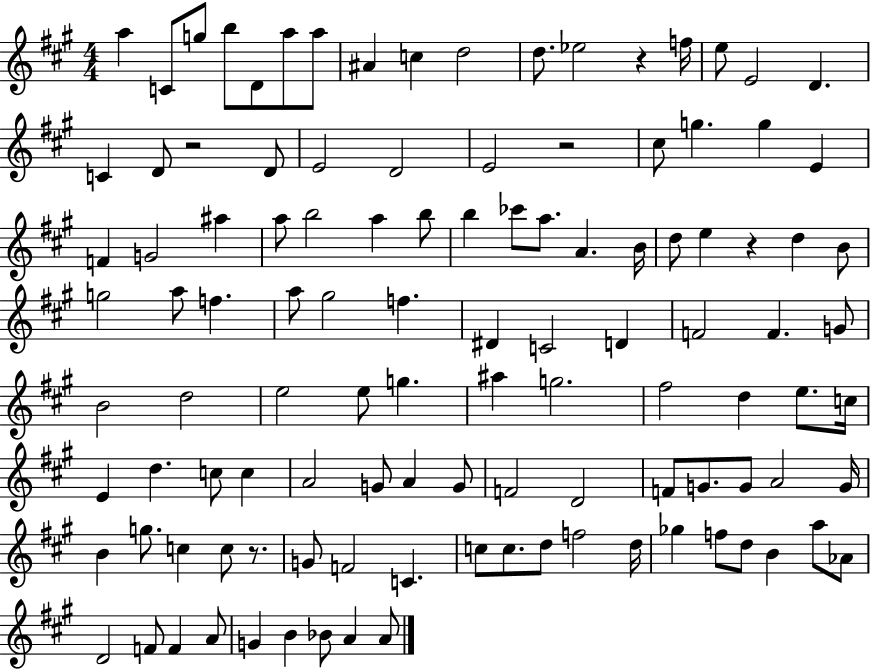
{
  \clef treble
  \numericTimeSignature
  \time 4/4
  \key a \major
  a''4 c'8 g''8 b''8 d'8 a''8 a''8 | ais'4 c''4 d''2 | d''8. ees''2 r4 f''16 | e''8 e'2 d'4. | \break c'4 d'8 r2 d'8 | e'2 d'2 | e'2 r2 | cis''8 g''4. g''4 e'4 | \break f'4 g'2 ais''4 | a''8 b''2 a''4 b''8 | b''4 ces'''8 a''8. a'4. b'16 | d''8 e''4 r4 d''4 b'8 | \break g''2 a''8 f''4. | a''8 gis''2 f''4. | dis'4 c'2 d'4 | f'2 f'4. g'8 | \break b'2 d''2 | e''2 e''8 g''4. | ais''4 g''2. | fis''2 d''4 e''8. c''16 | \break e'4 d''4. c''8 c''4 | a'2 g'8 a'4 g'8 | f'2 d'2 | f'8 g'8. g'8 a'2 g'16 | \break b'4 g''8. c''4 c''8 r8. | g'8 f'2 c'4. | c''8 c''8. d''8 f''2 d''16 | ges''4 f''8 d''8 b'4 a''8 aes'8 | \break d'2 f'8 f'4 a'8 | g'4 b'4 bes'8 a'4 a'8 | \bar "|."
}